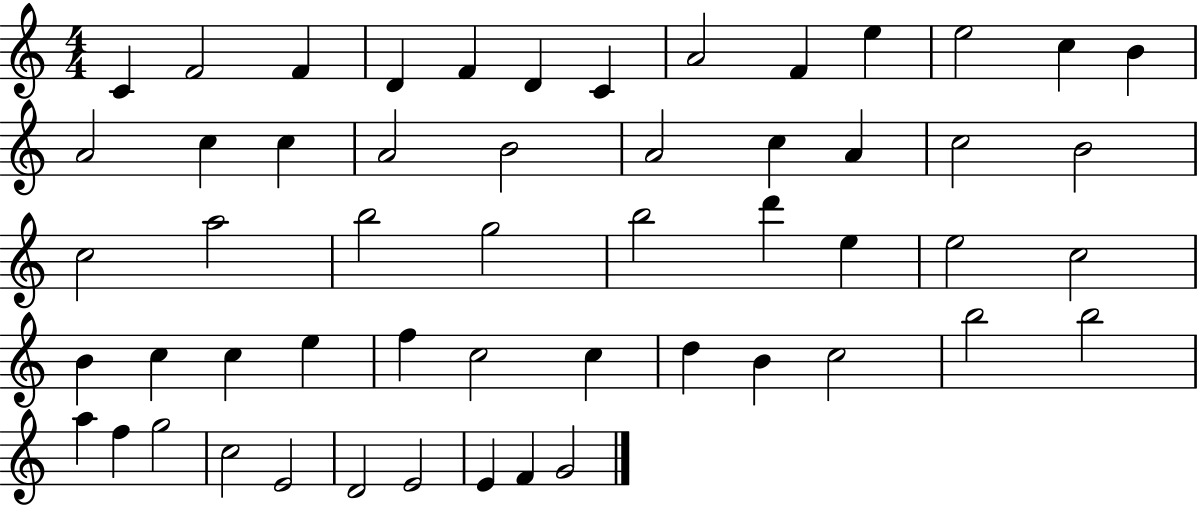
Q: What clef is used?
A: treble